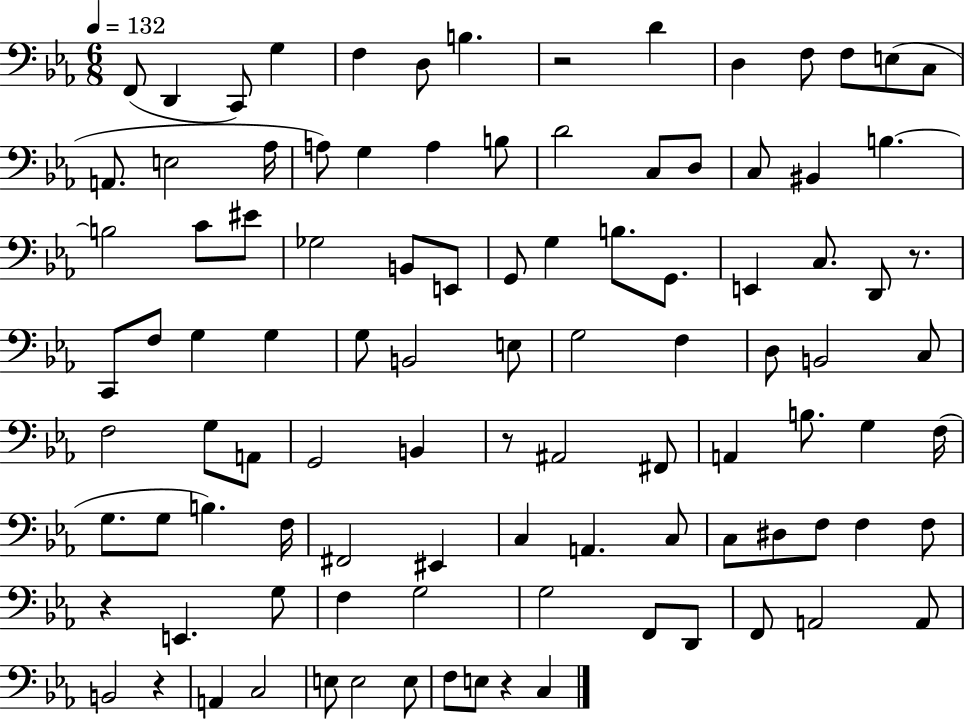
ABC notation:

X:1
T:
M:6/8
L:1/8
Q:1/4=132
K:Eb clef=bass
(F,, D,,2 C,,) G,2 | F,2 D, =B,3 | z4 D2 | D,2 F, F, (=E, C, |
=A,,3/2 =E,4 _A,/2 | =A,) G,2 =A,2 =B, | D4 C, D, | C, ^B,,2 =B,3- |
=B,4 C ^E | _G,4 =B,, =E,, | G,, G,2 =B,3/2 G,,3/2 | =E,,2 C,3/2 D,, z3/2 |
C,, F, G,2 G,2 | G, =B,,4 =E, | G,4 F,2 | D, =B,,4 C, |
F,4 G, =A,, | G,,4 =B,,2 | z ^A,,4 ^F,, | =A,,2 =B,3/2 G,2 (F,/2 |
G,3/2 G, =B,3) F,/2 | ^F,,4 ^E,,2 | C,2 =A,,3 C, | C, ^D, F, F,2 F, |
z2 =E,,3 G, | F,2 G,4 | G,4 F,, D,, | F,, =A,,4 =A,, |
=B,,4 z2 | =A,,2 C,4 | =E, =E,4 =E, | F, =E, z2 C,2 |]